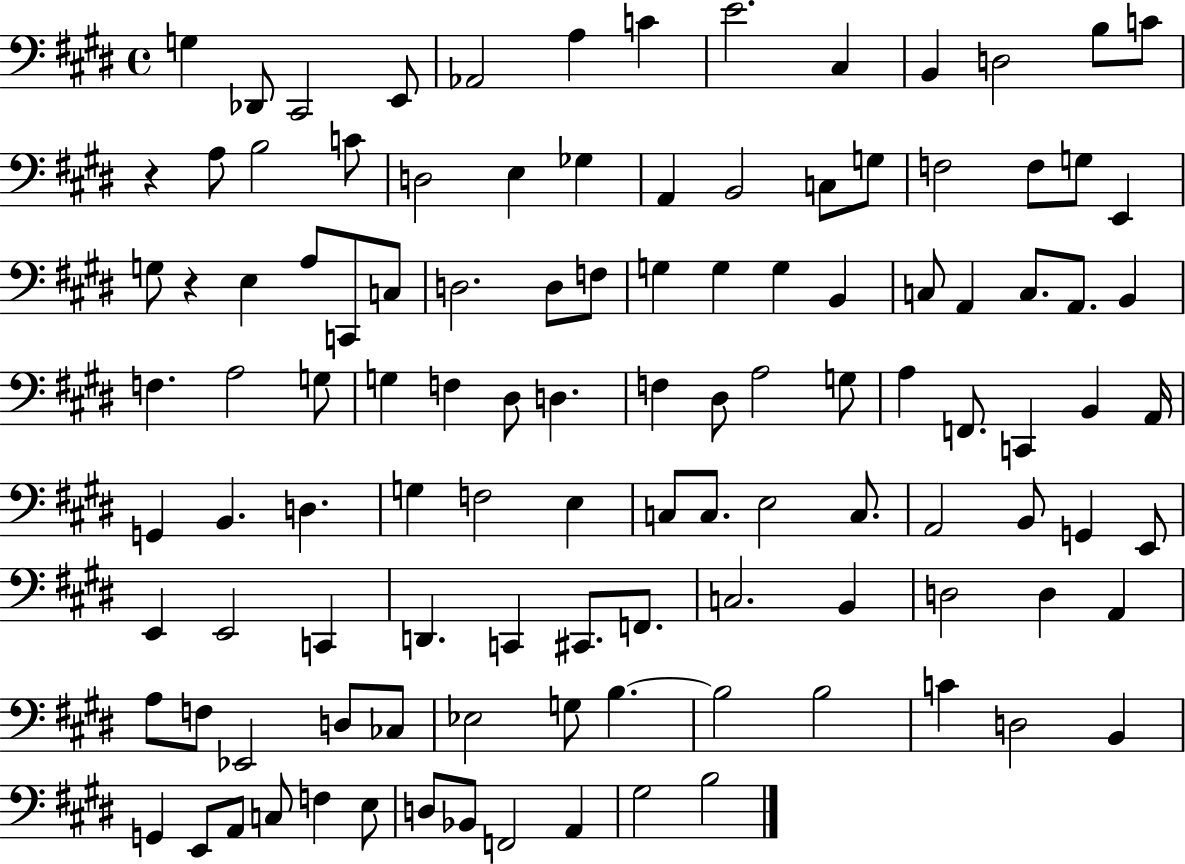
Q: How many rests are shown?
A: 2